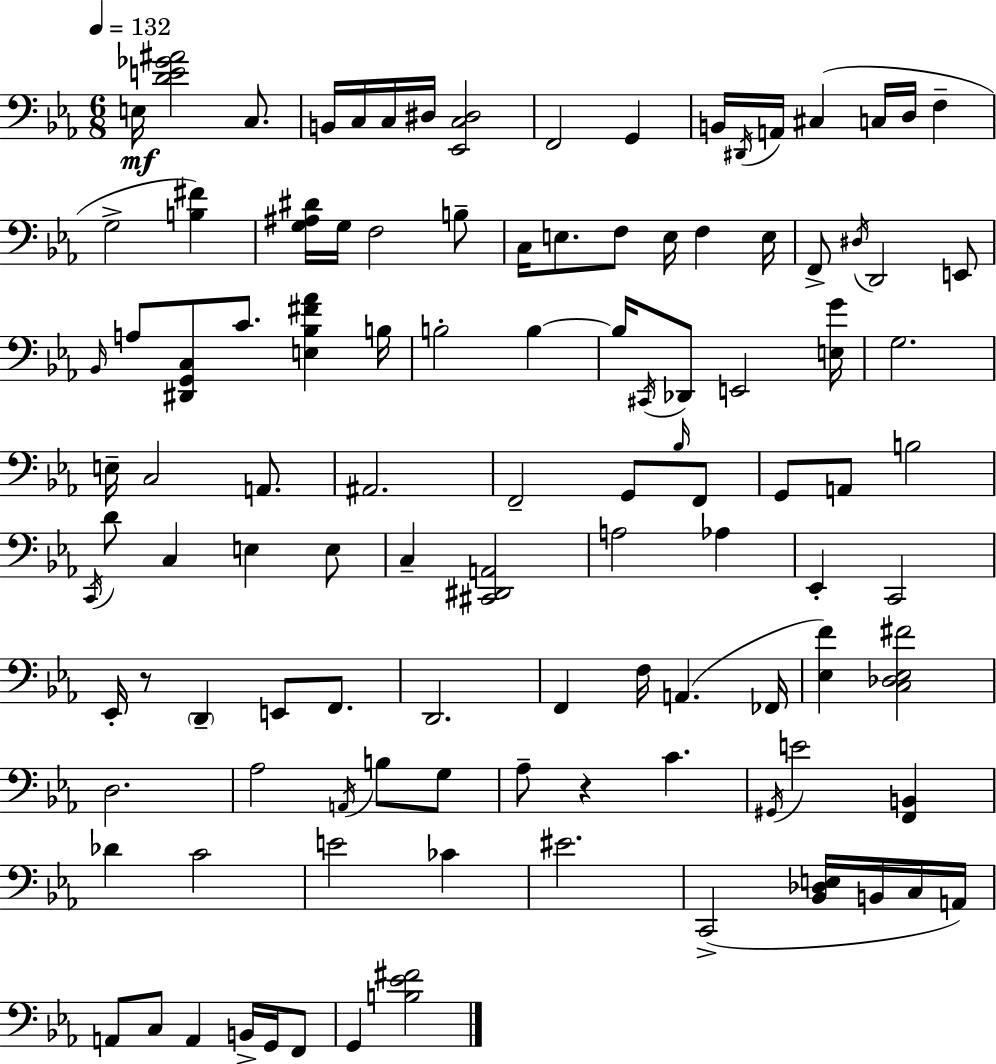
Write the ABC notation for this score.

X:1
T:
M:6/8
L:1/8
Q:1/4=132
K:Eb clef=bass
!mf!=E,/2 [D=E_G^A]4 C,3/2 | =B,,/2 C,/2 C,/2 ^D,/2 [E,,C,^D,]4 | F,,4 G,,2 | =B,,/2 {/^D,,/2} =A,,/2 (^C,2 =C,/2 =D,/2 !tenuto!F,2 |
!accent!G,4 [=B,^F]2) | [G,^A,^D]/2 G,/2 F,4 !tenuto!=B, | C,/2 =E,3/2 F, =E,/2 F,2 =E,/2 | !accent!F,, {/^D,/2} =D,,4 =E,, |
{B,,/2} =A, [^D,,G,,C,] C3/2 [=E,B,^F_A]2 =B,/2 | .=B,4 =B,2- | =B,/2 {/^C,,/2} _D,, =E,,4 [=E,G]/2 | G,6 |
!tenuto!=E,/2 C,4 =A,,3/2 | ^A,,6 | !tenuto!F,,4 G,, {B,/2} F,, | G,, =A,, =B,4 |
{/C,,/2} D C,2 =E,2 =E, | !tenuto!C,2 [^C,,^D,,=A,,]4 | =A,4 _A,2 | .E,,2 C,,4 |
.E,,/2 z !tenuto!D,,2 =E,, F,,3/2 | D,,6 | F,,2 F,/2 (=A,,3 _F,,/2 | [E,F]2) [C,_D,E,^F]4 |
D,6 | A,4 {/=A,,/2} =B, G, | !tenuto!A, z2 C3 | {/^G,,/2} =E4 [F,,=B,,]2 |
_D2 C4 | =E4 _C2 | ^E6 | (!accent!C,,4 [B,,_D,=E,]/2 =B,,/2 C,/2 =A,,/2) |
=A,, C, =A,,2 !accent!=B,,/2 G,,/2 F,, | G,,2 [=B,E^F]4 |]